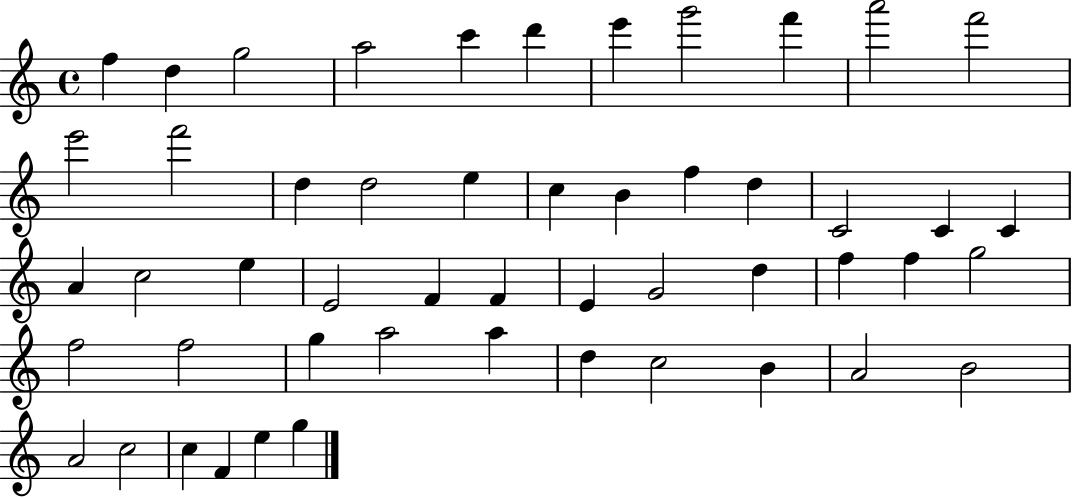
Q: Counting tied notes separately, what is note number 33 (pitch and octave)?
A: F5